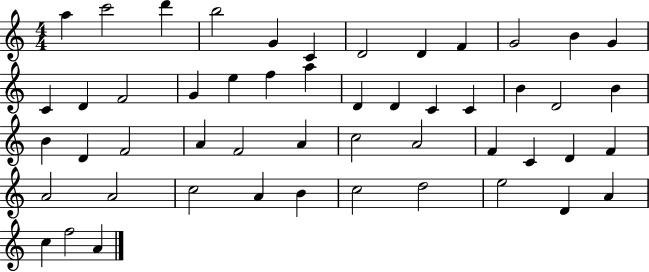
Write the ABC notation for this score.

X:1
T:
M:4/4
L:1/8
K:C
a2 c'4 d'2 | b4 G2 C2 | D4 D2 F2 | G4 B2 G2 |
C2 D2 F4 | G2 e2 f2 a2 | D2 D2 C2 C2 | B2 D4 B2 |
B2 D2 F4 | A2 F4 A2 | c4 A4 | F2 C2 D2 F2 |
A4 A4 | c4 A2 B2 | c4 d4 | e4 D2 A2 |
c2 f4 A2 |]